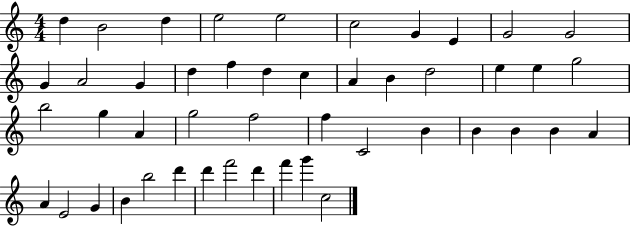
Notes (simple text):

D5/q B4/h D5/q E5/h E5/h C5/h G4/q E4/q G4/h G4/h G4/q A4/h G4/q D5/q F5/q D5/q C5/q A4/q B4/q D5/h E5/q E5/q G5/h B5/h G5/q A4/q G5/h F5/h F5/q C4/h B4/q B4/q B4/q B4/q A4/q A4/q E4/h G4/q B4/q B5/h D6/q D6/q F6/h D6/q F6/q G6/q C5/h